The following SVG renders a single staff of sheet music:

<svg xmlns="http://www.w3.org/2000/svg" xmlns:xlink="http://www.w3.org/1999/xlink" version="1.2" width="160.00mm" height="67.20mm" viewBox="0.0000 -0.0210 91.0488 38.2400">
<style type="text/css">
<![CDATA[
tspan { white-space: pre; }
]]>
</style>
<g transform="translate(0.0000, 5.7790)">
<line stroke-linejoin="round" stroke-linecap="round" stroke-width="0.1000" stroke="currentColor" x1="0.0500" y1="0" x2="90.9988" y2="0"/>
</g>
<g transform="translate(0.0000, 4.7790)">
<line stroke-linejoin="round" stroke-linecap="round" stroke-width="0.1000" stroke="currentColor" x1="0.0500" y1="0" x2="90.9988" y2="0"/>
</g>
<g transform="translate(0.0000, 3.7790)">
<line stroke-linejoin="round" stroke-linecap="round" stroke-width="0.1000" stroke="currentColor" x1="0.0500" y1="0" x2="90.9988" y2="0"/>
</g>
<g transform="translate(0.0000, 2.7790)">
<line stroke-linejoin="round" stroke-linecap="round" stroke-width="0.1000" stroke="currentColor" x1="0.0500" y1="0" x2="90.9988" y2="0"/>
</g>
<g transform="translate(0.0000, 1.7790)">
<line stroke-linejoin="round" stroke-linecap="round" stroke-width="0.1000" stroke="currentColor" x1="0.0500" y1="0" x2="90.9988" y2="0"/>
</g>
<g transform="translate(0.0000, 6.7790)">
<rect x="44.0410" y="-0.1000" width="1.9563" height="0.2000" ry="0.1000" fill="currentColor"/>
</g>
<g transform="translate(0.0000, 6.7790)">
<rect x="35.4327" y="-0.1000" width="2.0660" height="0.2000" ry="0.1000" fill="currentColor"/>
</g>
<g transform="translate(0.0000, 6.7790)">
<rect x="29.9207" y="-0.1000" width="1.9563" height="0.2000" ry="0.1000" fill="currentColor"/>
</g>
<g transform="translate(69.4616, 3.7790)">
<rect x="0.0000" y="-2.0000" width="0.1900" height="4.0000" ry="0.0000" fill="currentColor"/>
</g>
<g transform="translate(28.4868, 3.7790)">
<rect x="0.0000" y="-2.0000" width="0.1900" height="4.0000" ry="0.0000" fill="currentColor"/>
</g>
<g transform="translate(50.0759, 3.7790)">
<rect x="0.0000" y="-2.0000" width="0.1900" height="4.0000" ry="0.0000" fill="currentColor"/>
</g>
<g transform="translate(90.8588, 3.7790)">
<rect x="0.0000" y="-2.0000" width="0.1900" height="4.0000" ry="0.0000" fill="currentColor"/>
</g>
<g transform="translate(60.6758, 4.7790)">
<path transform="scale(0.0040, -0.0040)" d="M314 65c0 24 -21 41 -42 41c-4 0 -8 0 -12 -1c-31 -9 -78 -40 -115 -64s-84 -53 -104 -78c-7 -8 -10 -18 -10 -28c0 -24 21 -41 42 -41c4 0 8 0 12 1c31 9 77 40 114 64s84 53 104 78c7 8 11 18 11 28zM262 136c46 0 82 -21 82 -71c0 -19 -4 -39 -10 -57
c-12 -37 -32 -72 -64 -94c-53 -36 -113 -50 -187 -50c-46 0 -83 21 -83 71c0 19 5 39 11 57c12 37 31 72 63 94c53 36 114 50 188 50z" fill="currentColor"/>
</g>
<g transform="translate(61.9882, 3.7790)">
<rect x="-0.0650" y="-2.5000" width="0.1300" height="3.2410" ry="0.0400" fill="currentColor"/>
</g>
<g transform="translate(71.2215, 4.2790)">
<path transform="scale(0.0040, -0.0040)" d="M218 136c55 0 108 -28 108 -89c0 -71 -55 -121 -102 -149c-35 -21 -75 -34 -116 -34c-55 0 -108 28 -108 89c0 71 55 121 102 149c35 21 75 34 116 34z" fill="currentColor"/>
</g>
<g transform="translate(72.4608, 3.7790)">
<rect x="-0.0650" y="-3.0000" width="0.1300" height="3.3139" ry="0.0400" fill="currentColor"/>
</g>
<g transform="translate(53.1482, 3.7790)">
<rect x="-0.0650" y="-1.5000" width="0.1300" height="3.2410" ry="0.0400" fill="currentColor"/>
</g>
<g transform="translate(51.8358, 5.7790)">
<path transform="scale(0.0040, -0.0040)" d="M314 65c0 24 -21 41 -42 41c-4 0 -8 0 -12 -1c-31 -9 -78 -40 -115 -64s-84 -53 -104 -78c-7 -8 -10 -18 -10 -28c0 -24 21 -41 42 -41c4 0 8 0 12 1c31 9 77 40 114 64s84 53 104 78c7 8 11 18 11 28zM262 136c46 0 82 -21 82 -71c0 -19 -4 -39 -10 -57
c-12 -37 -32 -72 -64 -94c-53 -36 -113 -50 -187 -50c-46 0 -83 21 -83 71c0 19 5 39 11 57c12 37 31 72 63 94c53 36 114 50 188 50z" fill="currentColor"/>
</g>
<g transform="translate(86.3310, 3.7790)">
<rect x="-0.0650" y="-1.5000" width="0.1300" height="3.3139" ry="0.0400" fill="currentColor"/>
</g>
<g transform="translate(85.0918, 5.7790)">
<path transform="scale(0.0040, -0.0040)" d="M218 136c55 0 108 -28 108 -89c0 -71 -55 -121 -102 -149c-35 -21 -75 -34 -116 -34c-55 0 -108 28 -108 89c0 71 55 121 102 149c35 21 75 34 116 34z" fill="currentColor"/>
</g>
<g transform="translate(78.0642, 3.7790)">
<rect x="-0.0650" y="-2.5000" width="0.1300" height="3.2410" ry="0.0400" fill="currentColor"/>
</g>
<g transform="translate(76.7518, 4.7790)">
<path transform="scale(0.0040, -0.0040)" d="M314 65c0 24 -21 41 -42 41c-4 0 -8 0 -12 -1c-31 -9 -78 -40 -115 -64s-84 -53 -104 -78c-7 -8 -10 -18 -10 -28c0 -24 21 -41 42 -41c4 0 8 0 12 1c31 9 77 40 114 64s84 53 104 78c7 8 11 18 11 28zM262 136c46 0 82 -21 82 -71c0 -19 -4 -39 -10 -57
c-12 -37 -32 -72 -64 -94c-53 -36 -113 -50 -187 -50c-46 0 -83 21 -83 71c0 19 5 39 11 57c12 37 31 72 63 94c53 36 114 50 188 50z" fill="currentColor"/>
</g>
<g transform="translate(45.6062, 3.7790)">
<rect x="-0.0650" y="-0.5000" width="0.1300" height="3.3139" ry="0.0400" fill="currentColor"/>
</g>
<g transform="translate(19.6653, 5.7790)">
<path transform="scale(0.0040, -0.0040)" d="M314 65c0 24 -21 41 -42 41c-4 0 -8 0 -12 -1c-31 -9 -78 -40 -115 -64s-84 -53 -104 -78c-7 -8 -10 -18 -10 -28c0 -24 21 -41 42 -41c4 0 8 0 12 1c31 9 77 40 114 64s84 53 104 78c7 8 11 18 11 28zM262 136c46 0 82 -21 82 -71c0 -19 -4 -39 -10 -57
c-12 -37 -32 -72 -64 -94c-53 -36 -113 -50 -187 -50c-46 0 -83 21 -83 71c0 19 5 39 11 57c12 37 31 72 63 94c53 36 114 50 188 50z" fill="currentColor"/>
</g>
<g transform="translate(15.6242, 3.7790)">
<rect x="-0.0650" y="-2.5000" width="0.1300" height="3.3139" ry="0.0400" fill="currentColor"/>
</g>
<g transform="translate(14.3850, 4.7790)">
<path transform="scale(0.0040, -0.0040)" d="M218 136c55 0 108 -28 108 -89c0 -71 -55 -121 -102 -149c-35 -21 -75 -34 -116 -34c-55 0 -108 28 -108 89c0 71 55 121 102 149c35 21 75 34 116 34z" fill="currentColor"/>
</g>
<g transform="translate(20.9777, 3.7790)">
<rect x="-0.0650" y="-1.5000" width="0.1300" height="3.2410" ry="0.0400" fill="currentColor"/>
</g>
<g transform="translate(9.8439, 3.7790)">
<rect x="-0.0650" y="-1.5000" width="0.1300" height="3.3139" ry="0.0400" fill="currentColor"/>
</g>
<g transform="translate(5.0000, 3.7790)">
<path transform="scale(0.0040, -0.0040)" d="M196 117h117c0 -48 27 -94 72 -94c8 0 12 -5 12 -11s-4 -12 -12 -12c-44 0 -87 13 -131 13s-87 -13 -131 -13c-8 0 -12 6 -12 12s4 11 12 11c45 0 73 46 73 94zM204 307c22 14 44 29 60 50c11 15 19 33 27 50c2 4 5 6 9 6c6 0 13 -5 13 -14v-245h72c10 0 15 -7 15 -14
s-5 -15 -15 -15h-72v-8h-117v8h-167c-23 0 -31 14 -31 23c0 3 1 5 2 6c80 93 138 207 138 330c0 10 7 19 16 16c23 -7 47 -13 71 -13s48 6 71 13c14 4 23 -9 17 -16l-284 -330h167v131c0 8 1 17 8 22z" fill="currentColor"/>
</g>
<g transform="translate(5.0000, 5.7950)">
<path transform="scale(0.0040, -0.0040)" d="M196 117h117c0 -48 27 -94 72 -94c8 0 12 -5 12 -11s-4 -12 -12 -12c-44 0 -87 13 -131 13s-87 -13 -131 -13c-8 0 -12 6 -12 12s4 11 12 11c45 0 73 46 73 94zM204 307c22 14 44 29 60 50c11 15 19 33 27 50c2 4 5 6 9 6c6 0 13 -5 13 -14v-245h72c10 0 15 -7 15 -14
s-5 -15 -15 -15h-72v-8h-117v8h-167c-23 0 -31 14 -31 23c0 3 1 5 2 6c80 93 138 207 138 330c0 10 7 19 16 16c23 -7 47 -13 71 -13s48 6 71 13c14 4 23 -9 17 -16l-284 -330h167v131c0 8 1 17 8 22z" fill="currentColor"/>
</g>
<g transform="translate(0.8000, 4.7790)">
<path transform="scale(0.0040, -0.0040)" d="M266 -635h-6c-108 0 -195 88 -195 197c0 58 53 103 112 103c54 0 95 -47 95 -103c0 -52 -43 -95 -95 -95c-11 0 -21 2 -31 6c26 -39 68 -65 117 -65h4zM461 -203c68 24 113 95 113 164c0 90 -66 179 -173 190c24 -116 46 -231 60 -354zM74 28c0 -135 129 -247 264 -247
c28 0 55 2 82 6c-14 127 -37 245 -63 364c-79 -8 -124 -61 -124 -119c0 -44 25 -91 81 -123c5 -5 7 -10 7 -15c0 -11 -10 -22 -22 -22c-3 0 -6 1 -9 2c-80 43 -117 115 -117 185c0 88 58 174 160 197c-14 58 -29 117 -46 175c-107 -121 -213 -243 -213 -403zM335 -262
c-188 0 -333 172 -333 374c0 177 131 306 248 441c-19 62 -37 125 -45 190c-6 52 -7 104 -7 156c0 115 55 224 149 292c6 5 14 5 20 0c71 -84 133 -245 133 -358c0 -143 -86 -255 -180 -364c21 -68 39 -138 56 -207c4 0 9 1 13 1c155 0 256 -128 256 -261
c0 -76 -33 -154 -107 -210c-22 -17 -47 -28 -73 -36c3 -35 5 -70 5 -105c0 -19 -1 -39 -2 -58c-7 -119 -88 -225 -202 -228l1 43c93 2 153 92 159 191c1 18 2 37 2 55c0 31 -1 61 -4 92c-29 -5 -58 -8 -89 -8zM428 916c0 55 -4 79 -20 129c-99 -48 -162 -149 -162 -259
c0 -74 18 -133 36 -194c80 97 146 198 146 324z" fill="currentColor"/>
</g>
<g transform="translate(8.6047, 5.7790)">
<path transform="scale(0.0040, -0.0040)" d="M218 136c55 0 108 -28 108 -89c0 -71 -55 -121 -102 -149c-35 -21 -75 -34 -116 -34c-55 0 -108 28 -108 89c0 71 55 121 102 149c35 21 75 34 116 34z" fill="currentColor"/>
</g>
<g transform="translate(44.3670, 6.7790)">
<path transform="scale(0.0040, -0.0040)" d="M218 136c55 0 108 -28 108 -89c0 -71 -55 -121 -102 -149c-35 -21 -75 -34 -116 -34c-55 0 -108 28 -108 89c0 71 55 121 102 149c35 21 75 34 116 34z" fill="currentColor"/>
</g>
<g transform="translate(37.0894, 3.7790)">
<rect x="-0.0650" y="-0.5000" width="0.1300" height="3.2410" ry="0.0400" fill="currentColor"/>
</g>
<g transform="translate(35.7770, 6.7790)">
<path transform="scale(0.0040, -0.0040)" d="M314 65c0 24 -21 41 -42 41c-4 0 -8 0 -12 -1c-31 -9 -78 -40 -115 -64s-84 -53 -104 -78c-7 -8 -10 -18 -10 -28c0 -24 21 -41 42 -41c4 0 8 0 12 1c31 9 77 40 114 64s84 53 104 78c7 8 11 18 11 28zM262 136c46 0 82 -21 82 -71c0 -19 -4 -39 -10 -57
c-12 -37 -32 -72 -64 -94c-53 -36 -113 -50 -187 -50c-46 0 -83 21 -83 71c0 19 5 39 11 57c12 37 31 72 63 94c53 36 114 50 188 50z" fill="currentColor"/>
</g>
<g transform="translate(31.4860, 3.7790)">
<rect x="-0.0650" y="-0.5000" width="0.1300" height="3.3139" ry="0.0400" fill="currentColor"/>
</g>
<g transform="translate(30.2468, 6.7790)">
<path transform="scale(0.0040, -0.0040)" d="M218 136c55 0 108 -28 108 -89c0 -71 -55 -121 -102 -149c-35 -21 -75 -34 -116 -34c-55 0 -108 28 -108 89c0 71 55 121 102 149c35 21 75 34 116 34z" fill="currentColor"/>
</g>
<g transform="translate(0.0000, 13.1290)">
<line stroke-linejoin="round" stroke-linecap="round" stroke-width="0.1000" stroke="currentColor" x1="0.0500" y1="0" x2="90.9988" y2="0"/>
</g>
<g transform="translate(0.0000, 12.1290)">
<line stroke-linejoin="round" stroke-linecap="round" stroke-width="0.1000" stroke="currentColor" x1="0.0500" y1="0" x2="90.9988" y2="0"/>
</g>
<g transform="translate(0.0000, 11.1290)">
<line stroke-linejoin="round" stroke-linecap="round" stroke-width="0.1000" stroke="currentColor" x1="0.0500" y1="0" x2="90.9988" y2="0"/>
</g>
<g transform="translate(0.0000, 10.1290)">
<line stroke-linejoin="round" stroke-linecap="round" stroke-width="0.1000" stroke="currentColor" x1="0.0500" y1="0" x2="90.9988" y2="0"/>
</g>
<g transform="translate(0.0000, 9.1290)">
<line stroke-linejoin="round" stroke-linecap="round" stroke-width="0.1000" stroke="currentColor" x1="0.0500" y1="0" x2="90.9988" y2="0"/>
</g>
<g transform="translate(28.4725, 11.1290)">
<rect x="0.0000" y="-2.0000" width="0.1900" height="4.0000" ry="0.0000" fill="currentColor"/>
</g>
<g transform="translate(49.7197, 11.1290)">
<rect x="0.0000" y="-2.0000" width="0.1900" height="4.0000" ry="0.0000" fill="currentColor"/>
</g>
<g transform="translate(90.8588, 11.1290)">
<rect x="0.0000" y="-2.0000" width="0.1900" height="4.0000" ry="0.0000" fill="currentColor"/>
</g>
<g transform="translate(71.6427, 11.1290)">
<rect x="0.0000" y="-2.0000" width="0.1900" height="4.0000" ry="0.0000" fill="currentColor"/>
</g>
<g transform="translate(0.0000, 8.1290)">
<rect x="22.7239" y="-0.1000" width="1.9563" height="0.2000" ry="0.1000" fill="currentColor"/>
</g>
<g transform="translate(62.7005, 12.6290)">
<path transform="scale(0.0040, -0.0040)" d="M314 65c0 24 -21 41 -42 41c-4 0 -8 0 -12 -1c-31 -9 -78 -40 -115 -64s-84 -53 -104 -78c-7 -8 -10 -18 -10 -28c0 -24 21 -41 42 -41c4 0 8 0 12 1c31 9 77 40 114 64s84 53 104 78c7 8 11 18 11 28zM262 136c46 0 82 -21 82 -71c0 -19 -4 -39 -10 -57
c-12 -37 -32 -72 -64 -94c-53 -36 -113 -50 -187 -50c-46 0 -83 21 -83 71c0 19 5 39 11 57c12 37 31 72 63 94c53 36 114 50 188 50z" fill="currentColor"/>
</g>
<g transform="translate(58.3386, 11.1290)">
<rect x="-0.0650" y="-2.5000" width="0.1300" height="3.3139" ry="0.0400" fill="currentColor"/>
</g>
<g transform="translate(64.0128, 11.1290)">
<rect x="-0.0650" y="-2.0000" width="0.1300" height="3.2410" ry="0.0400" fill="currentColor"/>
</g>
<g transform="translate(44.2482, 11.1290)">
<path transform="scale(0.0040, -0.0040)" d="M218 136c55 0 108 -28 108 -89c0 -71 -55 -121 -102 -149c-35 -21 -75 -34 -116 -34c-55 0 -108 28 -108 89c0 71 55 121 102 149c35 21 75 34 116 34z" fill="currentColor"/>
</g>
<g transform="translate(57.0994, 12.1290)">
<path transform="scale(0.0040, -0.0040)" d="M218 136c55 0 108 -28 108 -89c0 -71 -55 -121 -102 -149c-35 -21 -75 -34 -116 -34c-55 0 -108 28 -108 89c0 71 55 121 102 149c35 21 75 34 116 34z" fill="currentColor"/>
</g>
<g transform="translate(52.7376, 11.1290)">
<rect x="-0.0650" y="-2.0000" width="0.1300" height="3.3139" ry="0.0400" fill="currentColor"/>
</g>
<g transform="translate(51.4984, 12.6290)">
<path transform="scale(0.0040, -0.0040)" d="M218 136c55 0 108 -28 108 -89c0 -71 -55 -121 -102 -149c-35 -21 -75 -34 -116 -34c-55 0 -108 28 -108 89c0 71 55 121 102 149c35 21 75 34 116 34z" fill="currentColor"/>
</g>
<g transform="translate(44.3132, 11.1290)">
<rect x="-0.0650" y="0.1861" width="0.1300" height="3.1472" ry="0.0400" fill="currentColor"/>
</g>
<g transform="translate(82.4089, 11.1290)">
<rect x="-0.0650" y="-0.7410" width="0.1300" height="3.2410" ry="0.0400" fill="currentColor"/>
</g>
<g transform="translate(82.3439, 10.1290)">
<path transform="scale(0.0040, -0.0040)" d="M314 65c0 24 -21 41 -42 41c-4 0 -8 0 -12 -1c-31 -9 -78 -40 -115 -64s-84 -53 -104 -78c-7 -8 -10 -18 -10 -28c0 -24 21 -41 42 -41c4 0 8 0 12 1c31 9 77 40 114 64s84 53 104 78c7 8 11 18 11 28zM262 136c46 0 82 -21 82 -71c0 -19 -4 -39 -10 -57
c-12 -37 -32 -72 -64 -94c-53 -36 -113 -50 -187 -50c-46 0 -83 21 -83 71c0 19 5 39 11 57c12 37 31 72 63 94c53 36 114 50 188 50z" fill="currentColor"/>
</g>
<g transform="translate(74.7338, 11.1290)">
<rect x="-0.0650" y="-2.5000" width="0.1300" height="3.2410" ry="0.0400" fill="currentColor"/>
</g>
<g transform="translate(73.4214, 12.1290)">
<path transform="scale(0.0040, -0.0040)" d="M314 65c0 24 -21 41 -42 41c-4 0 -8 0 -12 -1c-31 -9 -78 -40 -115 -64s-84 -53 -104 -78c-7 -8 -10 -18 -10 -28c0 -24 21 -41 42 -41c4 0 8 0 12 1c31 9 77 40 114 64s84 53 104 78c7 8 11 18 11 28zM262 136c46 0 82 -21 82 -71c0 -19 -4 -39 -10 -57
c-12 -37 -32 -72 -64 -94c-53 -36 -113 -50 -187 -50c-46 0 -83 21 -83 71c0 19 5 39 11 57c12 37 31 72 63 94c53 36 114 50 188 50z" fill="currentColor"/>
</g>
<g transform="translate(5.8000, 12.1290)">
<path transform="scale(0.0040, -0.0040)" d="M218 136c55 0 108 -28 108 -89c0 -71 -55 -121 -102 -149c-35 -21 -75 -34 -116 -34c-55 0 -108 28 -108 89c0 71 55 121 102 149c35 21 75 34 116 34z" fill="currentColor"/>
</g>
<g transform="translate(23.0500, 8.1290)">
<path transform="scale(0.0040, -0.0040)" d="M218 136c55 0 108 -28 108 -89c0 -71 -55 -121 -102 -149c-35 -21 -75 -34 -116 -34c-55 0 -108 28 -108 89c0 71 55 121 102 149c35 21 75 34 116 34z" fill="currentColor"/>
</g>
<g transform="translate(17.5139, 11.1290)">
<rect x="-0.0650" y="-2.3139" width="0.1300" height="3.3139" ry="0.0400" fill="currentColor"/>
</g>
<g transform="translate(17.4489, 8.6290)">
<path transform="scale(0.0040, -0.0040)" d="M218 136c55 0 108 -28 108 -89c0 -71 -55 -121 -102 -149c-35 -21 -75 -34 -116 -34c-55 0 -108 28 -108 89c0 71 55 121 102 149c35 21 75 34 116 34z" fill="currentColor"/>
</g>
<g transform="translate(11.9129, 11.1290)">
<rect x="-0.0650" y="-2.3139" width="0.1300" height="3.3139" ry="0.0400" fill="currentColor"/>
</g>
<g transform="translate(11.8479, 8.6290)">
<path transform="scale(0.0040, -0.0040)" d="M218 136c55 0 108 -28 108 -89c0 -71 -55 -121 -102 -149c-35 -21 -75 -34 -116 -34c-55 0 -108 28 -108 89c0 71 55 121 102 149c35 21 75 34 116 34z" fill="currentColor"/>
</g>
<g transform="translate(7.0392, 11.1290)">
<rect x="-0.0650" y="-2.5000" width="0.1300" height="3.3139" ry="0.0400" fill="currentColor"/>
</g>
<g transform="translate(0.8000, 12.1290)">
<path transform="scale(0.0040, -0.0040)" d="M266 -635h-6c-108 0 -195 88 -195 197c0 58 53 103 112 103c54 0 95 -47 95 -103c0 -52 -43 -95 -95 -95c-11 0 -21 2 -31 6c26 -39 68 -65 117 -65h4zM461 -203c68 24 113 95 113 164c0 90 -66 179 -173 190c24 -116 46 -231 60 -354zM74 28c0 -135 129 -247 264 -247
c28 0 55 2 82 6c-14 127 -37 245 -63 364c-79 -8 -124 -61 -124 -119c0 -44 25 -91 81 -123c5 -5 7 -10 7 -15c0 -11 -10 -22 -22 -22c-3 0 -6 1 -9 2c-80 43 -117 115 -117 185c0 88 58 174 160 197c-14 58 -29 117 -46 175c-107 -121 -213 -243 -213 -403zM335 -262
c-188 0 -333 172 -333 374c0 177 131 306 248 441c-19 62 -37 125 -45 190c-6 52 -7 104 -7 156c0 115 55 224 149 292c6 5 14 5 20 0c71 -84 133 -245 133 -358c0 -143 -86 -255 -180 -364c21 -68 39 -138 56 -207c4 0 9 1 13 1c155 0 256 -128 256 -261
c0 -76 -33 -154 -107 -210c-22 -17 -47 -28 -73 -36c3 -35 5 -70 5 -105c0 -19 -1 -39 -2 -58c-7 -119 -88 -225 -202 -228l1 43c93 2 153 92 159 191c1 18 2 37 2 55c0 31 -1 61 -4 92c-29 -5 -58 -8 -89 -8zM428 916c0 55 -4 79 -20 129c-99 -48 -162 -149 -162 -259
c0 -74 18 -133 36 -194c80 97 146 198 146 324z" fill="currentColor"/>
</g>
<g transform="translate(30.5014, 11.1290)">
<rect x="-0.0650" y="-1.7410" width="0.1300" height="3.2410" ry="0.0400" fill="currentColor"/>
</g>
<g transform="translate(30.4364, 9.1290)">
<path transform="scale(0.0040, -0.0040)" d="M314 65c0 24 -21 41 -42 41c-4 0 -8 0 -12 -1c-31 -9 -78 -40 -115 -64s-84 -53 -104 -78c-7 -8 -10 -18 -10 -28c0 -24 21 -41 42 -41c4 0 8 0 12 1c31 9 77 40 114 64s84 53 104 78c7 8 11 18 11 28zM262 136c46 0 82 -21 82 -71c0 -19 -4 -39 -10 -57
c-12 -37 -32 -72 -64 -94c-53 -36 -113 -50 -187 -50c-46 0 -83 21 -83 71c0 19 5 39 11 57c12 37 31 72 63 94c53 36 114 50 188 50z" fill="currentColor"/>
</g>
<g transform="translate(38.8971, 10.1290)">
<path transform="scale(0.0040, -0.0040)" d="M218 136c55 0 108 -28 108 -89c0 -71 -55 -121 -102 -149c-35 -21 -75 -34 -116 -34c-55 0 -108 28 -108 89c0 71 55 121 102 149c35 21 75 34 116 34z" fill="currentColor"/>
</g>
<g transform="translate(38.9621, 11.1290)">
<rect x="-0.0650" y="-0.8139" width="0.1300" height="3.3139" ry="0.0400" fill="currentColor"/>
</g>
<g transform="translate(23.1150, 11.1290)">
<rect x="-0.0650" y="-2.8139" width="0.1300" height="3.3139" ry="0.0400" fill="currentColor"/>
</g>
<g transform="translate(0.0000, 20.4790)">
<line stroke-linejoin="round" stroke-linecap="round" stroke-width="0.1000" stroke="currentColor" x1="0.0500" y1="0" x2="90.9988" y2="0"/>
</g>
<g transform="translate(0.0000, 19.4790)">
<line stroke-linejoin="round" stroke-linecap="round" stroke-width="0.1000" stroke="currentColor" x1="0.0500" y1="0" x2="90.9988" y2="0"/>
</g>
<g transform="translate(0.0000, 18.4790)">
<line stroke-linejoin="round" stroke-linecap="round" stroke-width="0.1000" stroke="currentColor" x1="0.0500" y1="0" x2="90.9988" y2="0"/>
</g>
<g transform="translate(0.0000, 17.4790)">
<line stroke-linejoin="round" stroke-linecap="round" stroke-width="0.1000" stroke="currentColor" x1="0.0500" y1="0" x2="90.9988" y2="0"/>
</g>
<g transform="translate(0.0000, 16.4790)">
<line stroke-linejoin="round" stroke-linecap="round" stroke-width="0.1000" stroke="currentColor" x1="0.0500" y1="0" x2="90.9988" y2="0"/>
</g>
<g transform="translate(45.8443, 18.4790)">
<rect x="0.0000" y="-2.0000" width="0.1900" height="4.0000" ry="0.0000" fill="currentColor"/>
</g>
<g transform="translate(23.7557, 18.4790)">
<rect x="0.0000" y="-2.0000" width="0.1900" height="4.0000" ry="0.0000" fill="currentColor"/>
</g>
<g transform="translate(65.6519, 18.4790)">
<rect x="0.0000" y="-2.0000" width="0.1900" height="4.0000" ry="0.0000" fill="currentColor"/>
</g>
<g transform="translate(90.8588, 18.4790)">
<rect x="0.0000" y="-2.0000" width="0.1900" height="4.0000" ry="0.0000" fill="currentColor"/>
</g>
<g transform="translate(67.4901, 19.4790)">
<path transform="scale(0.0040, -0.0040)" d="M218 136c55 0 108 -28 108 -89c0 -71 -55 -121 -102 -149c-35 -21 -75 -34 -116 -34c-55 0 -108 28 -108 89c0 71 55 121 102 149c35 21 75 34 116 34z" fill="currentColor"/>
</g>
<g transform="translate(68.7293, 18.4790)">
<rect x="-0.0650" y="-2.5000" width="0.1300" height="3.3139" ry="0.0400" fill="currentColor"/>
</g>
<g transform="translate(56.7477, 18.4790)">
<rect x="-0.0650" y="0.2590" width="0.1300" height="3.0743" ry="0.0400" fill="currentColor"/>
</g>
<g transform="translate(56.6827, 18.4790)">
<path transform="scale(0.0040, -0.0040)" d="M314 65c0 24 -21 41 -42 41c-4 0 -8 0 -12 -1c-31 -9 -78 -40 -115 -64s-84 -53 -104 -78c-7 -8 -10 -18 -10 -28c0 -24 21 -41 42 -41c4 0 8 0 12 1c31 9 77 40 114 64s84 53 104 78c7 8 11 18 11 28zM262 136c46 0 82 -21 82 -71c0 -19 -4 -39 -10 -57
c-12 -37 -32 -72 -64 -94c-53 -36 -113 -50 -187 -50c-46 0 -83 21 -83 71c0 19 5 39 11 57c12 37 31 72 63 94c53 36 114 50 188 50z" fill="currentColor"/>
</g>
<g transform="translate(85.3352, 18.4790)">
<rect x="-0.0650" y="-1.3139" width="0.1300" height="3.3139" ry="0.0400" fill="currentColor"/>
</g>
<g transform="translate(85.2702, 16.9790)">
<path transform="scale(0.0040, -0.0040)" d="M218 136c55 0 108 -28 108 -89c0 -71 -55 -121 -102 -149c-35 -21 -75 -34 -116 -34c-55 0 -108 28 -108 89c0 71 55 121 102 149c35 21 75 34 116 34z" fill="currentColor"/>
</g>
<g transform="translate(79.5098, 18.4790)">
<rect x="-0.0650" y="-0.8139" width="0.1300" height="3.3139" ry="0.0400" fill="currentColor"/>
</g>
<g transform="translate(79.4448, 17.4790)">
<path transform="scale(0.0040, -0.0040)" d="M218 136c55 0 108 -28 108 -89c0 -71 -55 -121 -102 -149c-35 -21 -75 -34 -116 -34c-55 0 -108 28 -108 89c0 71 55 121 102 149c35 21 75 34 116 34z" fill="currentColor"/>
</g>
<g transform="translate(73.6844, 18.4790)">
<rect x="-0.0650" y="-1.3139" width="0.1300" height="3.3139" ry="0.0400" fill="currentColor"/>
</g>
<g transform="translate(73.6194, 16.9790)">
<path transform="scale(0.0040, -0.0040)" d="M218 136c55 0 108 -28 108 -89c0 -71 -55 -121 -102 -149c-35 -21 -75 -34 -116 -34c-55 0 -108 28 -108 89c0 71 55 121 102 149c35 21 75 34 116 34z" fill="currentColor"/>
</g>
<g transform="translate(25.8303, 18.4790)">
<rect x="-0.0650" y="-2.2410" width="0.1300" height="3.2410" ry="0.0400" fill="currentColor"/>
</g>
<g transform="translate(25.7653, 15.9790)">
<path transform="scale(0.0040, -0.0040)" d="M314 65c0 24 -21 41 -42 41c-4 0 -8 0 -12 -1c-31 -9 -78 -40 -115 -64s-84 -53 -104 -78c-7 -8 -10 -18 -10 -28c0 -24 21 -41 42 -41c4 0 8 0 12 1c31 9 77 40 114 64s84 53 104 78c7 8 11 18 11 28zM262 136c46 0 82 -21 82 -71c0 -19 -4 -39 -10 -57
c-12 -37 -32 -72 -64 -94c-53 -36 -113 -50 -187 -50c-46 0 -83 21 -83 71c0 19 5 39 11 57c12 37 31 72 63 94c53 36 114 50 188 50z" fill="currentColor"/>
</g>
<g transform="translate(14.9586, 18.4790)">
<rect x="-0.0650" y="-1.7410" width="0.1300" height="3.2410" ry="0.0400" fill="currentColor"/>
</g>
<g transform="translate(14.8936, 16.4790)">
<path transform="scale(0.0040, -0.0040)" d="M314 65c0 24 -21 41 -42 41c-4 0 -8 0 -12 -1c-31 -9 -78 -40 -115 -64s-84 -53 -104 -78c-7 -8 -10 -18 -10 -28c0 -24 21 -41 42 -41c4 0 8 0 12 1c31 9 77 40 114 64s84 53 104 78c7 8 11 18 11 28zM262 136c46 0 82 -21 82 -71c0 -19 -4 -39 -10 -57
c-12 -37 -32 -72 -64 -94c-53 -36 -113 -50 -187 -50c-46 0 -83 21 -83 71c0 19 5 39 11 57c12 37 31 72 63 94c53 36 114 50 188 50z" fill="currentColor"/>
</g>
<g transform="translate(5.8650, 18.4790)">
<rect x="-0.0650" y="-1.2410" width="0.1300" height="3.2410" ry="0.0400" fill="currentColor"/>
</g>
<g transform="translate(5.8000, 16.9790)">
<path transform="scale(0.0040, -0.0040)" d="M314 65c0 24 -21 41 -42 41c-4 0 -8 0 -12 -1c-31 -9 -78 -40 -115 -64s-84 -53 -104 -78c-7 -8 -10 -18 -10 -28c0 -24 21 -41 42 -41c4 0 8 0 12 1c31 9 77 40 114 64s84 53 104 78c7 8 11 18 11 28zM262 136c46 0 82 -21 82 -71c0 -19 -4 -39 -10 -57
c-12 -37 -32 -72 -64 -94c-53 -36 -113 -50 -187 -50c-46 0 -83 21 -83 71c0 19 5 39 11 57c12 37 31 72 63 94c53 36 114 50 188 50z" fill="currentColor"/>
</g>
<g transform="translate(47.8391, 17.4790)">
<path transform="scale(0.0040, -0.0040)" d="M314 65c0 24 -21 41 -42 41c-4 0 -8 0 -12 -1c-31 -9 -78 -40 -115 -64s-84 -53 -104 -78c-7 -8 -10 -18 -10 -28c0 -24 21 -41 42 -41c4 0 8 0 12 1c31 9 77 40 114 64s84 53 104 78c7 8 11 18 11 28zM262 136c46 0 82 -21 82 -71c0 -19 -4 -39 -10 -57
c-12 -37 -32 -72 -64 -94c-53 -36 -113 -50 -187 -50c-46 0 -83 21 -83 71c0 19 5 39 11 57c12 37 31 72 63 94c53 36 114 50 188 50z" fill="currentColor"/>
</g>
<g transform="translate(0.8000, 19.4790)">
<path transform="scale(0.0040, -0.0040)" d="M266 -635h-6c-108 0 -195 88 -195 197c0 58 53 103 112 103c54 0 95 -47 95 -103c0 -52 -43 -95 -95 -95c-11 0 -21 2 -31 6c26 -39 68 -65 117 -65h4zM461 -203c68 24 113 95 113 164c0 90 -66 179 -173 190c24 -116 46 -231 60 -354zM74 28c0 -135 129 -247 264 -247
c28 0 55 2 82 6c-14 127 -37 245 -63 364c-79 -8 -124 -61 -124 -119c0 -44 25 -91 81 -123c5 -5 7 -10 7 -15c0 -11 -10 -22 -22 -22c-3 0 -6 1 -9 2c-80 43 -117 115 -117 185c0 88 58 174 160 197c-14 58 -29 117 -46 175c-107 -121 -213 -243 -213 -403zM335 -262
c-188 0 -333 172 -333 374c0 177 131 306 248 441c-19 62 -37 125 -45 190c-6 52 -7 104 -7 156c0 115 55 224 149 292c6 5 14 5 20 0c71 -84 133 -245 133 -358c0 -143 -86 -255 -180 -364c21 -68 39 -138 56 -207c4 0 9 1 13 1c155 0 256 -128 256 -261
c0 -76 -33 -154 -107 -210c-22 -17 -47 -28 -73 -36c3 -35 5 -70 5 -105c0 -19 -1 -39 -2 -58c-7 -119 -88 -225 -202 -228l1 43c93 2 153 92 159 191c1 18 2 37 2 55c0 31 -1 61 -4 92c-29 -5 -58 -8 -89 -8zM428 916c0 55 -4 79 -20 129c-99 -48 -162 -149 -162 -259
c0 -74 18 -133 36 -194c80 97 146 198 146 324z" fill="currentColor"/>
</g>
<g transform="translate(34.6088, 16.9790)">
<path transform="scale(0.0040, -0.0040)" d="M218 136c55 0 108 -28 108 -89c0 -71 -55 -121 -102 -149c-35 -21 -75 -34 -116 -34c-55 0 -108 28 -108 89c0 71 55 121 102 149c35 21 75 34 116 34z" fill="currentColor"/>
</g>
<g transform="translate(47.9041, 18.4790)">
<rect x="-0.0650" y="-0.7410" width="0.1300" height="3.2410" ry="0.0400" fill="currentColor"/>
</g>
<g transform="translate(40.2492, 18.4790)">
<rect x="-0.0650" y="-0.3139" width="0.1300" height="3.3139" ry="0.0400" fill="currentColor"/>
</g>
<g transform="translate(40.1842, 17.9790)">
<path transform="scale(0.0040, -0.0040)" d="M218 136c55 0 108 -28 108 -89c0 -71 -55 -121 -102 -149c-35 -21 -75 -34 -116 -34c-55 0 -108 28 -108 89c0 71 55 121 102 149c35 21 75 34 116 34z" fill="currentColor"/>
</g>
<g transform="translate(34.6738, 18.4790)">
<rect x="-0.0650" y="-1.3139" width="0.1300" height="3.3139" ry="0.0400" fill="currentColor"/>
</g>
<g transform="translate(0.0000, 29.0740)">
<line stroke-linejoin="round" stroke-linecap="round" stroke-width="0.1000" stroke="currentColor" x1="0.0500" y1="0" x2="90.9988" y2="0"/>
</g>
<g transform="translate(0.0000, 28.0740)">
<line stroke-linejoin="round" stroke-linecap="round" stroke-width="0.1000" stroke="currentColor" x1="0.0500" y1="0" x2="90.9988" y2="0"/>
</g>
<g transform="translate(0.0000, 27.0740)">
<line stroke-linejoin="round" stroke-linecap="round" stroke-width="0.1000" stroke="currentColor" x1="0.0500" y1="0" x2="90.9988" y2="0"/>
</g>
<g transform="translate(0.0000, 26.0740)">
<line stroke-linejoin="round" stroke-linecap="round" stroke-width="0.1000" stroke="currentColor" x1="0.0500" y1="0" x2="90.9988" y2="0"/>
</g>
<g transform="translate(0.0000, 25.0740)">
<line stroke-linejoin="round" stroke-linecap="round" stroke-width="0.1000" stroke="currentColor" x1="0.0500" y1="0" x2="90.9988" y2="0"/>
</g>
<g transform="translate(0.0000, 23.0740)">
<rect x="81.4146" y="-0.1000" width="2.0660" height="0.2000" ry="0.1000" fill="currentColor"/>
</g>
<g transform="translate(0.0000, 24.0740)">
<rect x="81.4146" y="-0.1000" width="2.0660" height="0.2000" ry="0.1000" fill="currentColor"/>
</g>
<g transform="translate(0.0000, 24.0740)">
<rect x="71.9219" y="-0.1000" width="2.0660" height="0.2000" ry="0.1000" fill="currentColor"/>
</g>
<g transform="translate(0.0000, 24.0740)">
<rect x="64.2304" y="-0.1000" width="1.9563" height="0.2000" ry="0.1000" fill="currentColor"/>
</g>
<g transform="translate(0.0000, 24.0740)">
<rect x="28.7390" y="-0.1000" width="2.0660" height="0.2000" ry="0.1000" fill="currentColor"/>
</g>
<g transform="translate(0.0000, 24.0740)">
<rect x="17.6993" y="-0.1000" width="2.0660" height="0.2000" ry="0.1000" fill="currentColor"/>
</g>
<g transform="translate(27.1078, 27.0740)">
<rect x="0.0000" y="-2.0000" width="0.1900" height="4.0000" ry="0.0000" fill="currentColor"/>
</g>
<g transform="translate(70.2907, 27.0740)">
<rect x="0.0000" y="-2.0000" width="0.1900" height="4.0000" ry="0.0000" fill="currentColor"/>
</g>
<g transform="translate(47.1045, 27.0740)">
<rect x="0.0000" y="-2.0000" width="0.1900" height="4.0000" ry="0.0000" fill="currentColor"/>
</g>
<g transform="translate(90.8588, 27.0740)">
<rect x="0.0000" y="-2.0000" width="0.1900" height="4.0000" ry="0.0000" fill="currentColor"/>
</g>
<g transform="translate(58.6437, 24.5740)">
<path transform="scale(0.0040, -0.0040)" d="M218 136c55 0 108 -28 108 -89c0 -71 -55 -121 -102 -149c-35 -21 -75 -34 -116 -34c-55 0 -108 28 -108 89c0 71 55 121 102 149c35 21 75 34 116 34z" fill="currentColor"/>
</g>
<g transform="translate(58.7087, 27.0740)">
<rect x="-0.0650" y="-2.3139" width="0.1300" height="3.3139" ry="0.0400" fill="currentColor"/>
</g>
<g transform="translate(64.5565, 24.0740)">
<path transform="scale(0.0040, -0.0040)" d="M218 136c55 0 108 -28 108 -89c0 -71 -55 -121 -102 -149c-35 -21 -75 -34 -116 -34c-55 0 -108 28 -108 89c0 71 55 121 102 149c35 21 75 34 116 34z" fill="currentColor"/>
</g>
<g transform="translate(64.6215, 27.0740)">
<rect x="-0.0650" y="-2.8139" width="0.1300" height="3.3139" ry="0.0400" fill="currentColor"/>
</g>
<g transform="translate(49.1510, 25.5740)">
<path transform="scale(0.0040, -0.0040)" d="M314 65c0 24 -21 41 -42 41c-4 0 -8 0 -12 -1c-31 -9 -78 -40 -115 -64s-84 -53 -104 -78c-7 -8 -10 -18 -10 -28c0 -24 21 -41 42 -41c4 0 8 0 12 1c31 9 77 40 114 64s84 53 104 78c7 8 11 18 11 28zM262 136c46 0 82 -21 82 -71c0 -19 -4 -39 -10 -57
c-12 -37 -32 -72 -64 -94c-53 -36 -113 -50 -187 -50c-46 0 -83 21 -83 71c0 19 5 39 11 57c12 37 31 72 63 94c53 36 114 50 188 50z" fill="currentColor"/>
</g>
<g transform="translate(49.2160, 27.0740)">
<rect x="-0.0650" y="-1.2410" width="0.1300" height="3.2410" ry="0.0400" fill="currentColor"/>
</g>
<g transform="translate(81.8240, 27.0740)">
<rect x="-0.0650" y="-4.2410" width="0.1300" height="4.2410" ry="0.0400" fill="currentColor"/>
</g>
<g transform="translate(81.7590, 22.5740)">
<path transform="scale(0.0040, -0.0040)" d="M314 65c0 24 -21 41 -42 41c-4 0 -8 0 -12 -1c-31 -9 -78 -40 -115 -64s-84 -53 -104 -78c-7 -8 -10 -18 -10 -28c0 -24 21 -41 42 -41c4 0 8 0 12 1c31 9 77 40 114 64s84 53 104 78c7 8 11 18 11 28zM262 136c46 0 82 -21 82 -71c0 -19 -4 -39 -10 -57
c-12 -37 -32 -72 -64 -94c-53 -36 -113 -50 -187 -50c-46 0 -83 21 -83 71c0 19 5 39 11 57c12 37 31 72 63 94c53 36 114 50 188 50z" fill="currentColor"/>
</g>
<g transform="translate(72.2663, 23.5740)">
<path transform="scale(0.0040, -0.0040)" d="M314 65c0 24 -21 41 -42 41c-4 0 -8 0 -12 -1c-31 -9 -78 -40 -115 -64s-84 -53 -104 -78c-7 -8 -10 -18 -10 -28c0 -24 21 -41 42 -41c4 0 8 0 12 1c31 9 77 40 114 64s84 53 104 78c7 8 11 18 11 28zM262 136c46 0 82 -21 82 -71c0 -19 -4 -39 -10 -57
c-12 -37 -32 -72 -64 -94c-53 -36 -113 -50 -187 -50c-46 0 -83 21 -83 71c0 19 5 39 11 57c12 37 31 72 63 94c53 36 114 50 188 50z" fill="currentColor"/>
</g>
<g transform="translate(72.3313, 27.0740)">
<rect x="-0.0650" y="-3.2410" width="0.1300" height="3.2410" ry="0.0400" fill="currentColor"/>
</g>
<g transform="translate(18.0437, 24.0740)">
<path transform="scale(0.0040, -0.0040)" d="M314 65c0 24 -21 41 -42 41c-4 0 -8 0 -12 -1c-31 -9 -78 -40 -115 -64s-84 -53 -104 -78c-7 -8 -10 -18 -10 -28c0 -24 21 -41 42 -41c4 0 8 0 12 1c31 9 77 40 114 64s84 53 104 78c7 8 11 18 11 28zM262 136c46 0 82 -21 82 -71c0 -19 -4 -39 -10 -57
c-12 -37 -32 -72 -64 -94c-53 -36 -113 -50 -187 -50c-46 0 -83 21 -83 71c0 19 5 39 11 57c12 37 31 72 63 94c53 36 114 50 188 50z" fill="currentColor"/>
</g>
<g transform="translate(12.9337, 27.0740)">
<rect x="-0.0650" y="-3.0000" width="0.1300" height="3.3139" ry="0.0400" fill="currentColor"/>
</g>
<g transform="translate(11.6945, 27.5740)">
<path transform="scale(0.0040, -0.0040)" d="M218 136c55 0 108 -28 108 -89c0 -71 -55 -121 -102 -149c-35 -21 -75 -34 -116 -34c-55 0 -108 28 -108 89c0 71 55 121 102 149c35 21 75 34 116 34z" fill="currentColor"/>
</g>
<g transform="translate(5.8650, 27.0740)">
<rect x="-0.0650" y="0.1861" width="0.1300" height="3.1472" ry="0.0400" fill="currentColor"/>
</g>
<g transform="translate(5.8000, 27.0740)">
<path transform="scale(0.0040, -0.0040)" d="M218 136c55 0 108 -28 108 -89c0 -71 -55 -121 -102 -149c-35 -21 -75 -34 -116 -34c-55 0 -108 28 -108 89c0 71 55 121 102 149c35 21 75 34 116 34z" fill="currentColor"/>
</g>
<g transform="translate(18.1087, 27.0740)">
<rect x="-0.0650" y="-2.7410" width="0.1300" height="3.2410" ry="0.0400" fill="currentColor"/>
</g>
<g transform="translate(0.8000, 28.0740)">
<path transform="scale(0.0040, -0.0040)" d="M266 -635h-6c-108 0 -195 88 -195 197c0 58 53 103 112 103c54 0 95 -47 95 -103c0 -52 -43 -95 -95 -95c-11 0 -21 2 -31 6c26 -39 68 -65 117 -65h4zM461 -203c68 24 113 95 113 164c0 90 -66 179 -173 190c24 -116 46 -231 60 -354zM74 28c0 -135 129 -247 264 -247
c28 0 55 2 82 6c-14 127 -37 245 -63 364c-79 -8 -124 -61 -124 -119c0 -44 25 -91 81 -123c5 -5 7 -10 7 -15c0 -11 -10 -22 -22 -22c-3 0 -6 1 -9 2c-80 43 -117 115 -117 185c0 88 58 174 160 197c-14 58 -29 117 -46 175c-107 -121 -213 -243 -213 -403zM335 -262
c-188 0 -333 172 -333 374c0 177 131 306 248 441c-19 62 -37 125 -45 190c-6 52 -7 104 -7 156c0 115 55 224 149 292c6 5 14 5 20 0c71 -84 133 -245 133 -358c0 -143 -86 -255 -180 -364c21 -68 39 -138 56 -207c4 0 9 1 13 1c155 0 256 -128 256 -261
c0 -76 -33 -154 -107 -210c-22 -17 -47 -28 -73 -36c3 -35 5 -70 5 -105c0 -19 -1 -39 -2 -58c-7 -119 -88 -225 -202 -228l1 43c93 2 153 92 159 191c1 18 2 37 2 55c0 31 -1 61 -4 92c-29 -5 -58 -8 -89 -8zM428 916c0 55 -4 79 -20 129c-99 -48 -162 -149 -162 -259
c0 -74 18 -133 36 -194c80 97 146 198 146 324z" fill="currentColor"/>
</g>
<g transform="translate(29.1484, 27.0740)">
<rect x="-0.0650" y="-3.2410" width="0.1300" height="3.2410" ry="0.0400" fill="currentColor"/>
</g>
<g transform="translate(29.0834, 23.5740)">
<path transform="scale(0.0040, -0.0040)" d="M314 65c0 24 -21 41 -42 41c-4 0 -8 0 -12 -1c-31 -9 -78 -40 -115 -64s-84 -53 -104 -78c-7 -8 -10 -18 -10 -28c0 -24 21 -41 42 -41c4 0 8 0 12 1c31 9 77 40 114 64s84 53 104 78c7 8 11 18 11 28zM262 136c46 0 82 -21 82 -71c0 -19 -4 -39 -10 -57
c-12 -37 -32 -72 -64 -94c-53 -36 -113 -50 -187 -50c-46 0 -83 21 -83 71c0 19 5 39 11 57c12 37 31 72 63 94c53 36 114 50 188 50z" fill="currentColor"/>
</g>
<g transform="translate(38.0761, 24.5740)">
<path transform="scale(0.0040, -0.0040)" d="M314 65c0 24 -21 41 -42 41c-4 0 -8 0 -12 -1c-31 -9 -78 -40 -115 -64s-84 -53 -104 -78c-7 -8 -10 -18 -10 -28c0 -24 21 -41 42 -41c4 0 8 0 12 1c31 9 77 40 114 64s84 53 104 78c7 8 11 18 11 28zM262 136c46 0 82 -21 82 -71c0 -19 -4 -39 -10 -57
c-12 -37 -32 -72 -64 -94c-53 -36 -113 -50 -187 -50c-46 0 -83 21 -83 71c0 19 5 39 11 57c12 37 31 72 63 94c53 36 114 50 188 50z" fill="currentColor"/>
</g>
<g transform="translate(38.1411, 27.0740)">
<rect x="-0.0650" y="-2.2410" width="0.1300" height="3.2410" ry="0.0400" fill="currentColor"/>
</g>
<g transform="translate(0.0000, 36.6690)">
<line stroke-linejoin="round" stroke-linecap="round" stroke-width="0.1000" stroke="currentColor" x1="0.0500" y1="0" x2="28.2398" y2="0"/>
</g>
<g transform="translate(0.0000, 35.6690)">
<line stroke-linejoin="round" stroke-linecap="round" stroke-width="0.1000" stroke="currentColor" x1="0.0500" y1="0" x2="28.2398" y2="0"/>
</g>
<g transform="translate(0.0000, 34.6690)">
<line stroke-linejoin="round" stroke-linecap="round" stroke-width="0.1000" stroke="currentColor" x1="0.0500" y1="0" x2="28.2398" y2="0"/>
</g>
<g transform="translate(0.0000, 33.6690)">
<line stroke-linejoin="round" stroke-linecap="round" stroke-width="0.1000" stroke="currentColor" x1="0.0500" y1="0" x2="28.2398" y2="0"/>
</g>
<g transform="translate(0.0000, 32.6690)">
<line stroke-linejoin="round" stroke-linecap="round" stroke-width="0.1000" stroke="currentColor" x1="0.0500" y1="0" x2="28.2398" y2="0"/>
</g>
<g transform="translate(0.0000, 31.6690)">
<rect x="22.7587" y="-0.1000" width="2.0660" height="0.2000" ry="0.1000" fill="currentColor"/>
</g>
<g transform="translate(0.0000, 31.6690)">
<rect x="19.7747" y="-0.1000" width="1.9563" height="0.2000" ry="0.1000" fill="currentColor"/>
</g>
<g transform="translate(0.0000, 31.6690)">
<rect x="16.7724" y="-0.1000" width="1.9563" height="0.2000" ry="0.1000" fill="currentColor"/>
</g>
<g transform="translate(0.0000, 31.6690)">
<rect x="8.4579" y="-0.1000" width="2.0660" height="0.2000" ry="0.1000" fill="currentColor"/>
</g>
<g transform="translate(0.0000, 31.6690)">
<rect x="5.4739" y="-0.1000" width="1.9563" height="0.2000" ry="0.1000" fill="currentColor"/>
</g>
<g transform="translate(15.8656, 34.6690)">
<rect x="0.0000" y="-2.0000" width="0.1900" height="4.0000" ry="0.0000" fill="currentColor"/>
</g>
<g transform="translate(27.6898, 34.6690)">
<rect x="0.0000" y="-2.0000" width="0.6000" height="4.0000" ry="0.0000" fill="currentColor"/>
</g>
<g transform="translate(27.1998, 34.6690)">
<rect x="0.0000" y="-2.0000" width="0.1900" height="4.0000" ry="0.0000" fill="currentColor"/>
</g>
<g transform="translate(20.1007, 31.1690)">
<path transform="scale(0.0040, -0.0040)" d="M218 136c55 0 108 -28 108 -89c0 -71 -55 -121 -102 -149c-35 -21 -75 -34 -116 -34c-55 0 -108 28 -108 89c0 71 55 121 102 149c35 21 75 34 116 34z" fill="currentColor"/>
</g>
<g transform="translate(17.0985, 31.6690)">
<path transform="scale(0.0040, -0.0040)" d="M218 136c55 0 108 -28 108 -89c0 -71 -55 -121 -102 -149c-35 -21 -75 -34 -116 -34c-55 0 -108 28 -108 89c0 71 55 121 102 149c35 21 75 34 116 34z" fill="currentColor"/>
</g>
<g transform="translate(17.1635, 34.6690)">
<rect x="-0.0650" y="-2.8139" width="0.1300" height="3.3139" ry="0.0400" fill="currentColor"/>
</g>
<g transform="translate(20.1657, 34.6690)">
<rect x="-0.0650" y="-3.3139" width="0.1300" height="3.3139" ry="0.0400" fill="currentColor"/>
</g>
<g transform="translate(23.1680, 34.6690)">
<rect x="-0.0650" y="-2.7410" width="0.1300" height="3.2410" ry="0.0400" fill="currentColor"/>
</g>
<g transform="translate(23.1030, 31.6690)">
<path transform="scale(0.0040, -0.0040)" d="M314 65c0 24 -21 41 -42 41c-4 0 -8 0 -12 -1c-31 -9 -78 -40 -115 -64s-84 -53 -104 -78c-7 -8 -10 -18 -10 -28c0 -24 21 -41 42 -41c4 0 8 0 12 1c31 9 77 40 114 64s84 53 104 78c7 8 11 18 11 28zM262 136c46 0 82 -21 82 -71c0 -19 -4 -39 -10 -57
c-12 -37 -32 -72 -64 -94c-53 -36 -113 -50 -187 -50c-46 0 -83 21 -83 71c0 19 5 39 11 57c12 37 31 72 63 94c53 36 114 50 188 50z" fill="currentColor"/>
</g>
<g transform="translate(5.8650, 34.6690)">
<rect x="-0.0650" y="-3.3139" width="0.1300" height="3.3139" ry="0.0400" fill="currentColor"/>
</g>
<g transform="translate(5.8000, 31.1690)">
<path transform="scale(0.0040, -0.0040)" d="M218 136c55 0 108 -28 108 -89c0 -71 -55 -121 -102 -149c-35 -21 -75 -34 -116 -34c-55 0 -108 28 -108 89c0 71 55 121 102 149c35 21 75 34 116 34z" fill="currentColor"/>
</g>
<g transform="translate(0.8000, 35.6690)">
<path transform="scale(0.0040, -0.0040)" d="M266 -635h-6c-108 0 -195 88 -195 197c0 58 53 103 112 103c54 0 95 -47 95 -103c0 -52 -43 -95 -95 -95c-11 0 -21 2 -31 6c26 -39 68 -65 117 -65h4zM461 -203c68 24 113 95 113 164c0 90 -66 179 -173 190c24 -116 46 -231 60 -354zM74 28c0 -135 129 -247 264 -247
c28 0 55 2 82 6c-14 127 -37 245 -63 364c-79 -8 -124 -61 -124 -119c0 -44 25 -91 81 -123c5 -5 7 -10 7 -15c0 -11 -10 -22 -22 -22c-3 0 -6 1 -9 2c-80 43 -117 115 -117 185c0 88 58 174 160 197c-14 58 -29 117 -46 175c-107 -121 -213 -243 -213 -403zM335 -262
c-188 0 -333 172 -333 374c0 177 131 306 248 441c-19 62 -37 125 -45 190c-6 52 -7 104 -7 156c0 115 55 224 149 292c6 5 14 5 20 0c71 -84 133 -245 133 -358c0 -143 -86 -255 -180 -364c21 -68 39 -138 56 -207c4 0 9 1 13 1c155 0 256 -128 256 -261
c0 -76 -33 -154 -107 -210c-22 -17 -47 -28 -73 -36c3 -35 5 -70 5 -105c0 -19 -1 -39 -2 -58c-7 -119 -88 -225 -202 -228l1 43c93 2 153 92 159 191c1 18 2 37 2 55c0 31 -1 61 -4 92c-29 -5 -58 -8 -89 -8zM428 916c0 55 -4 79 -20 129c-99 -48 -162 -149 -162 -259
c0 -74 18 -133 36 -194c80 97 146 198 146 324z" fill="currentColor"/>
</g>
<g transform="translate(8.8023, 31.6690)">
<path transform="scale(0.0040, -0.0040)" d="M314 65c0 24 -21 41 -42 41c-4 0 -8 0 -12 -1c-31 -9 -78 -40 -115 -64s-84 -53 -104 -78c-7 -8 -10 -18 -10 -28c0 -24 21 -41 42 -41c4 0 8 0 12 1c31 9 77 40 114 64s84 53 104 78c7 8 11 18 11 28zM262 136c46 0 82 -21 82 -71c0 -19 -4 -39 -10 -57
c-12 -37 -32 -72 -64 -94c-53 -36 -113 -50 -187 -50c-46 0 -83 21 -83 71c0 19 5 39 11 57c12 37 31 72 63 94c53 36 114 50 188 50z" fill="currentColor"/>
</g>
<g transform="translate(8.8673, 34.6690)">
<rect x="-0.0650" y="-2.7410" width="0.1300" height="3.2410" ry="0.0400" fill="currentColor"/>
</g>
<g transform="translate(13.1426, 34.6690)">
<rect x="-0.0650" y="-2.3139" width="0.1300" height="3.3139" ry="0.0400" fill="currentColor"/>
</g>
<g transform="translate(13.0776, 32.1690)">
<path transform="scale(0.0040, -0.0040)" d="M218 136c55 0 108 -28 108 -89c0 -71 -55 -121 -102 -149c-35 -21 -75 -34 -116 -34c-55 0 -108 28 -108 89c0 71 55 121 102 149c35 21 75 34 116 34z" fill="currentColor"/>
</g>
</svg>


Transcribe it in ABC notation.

X:1
T:
M:4/4
L:1/8
K:C
E2 G2 E4 | C2 C4 C2 | E4 G4 | A2 G4 E2 |
G2 g2 g2 a2 | f4 d2 B2 | F2 G2 F4 | G4 d4 |
e4 f4 | g4 e2 c2 | d4 B4 | G2 e2 d2 e2 |
B2 A2 a4 | b4 g4 | e4 g2 a2 | b4 d'4 |
b2 a4 g2 | a2 b2 a4 |]